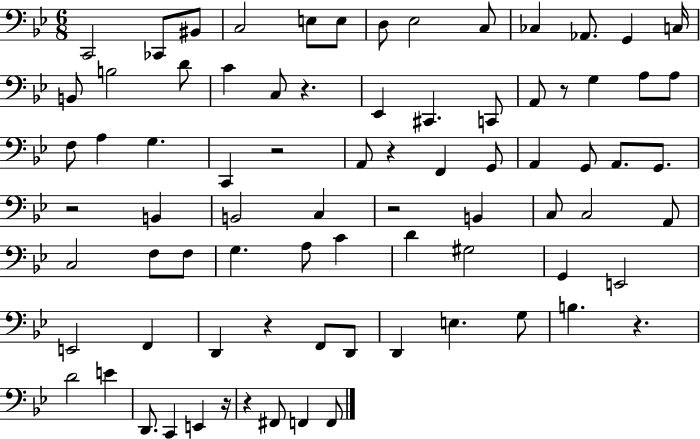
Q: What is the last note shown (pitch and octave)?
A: F2